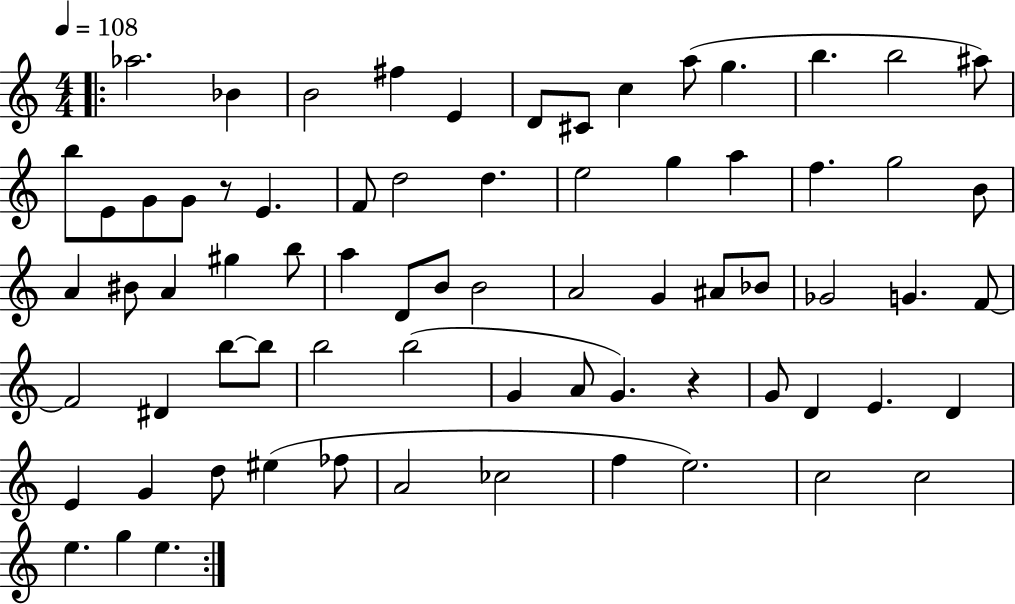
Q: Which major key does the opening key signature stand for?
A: C major